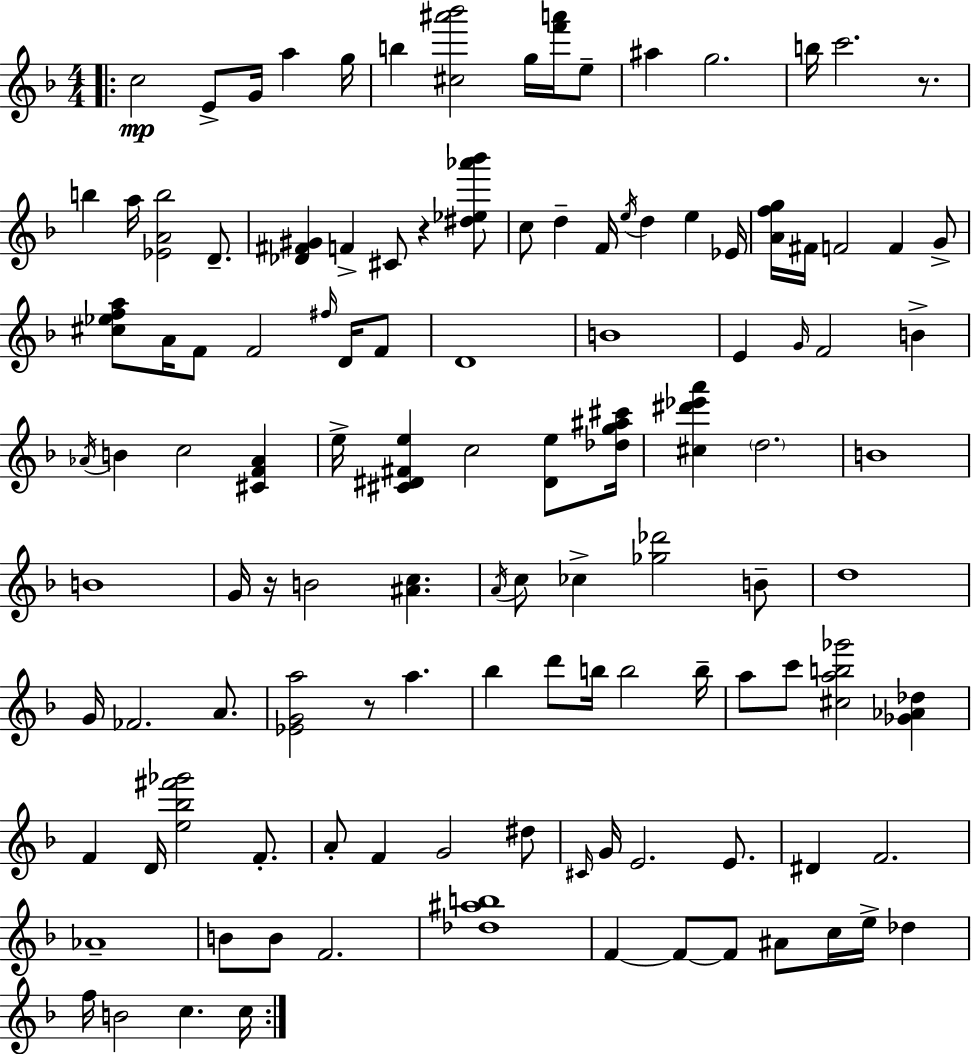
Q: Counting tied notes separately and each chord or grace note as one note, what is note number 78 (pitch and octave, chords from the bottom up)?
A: B5